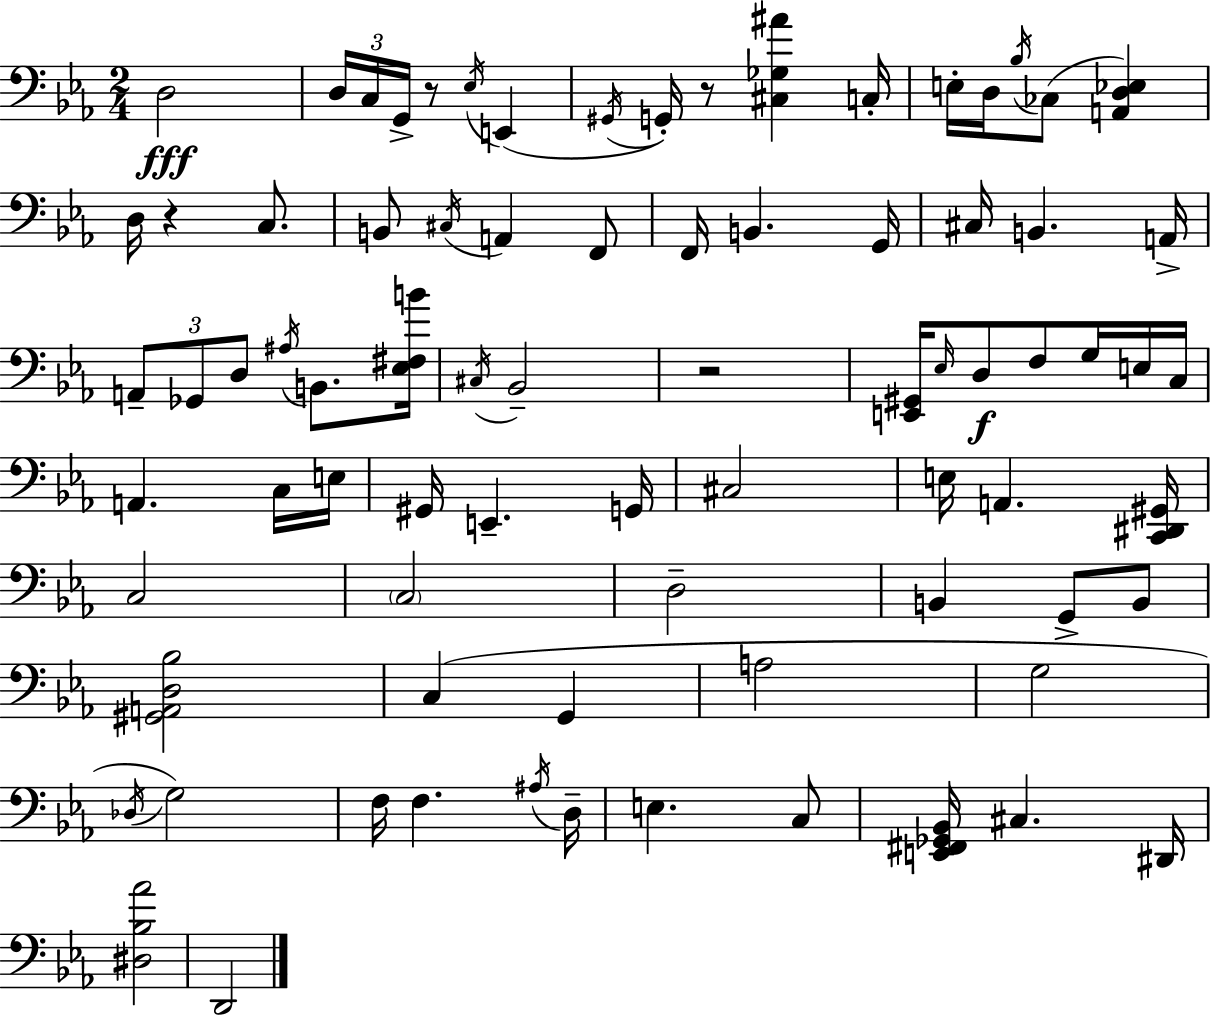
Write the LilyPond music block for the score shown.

{
  \clef bass
  \numericTimeSignature
  \time 2/4
  \key ees \major
  d2\fff | \tuplet 3/2 { d16 c16 g,16-> } r8 \acciaccatura { ees16 }( e,4 | \acciaccatura { gis,16 } g,16-.) r8 <cis ges ais'>4 c16-. | e16-. d16 \acciaccatura { bes16 }( ces8 <a, d ees>4) | \break d16 r4 c8. | b,8 \acciaccatura { cis16 } a,4 f,8 | f,16 b,4. g,16 | cis16 b,4. a,16-> | \break \tuplet 3/2 { a,8-- ges,8 d8 } \acciaccatura { ais16 } b,8. <ees fis b'>16 | \acciaccatura { cis16 } bes,2-- | r2 | <e, gis,>16 \grace { ees16 }\f d8 f8 g16 e16 c16 | \break a,4. c16 e16 | gis,16 e,4.-- g,16 | cis2 | e16 a,4. <c, dis, gis,>16 | \break c2 | \parenthesize c2 | d2-- | b,4 g,8-> b,8 | \break <gis, a, d bes>2 | c4( g,4 | a2 | g2 | \break \acciaccatura { des16 }) g2 | f16 f4. \acciaccatura { ais16 } d16-- | e4. c8 | <e, fis, ges, bes,>16 cis4. dis,16 | \break <dis bes aes'>2 | d,2 | \bar "|."
}